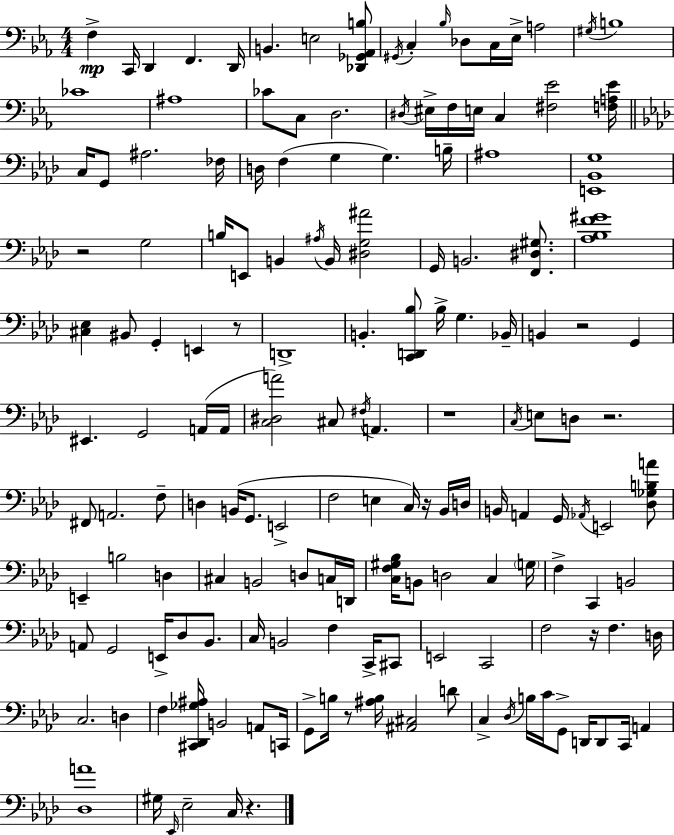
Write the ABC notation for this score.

X:1
T:
M:4/4
L:1/8
K:Cm clef=bass
!mp!!accent!F,2 C,,/2 D,,2 F,,3 D,,/2 | =B,,3 =E,4 [_D,,_G,,A,,=B,] | {/^G,,/2} .C,2 {B,/2} _D, C,/2 !accent!E,/2 =A,4 | {/^G,/2} =B,8 |
_C8 | ^A,8 | _C =C, D,6 | {/^D,/2} !accent!^E,/2 F,/2 =E,/2 C,2 [^F,_E]4 [=F,=A,_E]/2 ||
K:Ab clef=bass
C,/2 G,, ^A,6 _F,/2 | =D,/2 (F,2 G,2 G,3) !tenuto!=B,/2 | ^A,8 | [=E,,B,,G,]8 |
z4 G,4 | =B,/2 =E,, =B,,2 {/^A,/2} =B,,/2 [^D,G,^A]4 | G,,/2 =B,,6 [F,,^D,^G,]3/2 | [A,B,F^G]8 |
[^C,E,]2 ^B,, .G,,2 =E,,2 z | !accent!=D,,8 | .=B,,3 [C,,=D,,_B,] !accent!_B,/2 G,3 !tenuto!_B,,/2 | =B,,2 z4 G,,2 |
^E,,3 G,,4 (=A,,/2 =A,,/2 | [C,^D,=A]4) ^C, {/^F,/2} =A,,3 | z8 | {/C,/2} =E, =D, z6 |
^F,, =A,,6 !tenuto!=F, | =D,2 (=B,,/2 G,,3/2 !accent!=E,,4 | F,4 =E,2 C,/2) z/2 B,,/2 =D,/2 | =B,,/2 =A,,2 G,,/2 {/_A,,/2} =E,,4 [D,_G,=B,=A] |
!tenuto!=E,,2 =B,4 =D,2 | ^C,2 =B,,4 =D, =C,/2 =D,,/2 | [C,F,^G,B,]/2 =B,, =D,4 C,2 =G,/2 | !accent!F,2 C,,2 =B,,4 |
=A,, G,,4 !accent!=E,,/2 D, B,,3/2 | C,/2 =B,,4 F,2 !accent!C,,/2 ^C,, | =E,,4 C,,4 | F,4 z/2 F,3 =D,/2 |
C,6 =D,2 | F,2 [^C,,D,,_G,^A,]/2 =B,,4 =A,, =C,,/2 | !accent!G,, =B,/2 z [^A,=B,]/2 [^A,,^C,]4 =D | !accent!C,2 {/D,/2} =B,/2 C/2 !accent!G,, =D,,/2 =D,, C,,/2 =A,,2 |
[D,=A]8 | ^G,/2 {E,,/2} !tenuto!E,4 C,/2 z3 |]